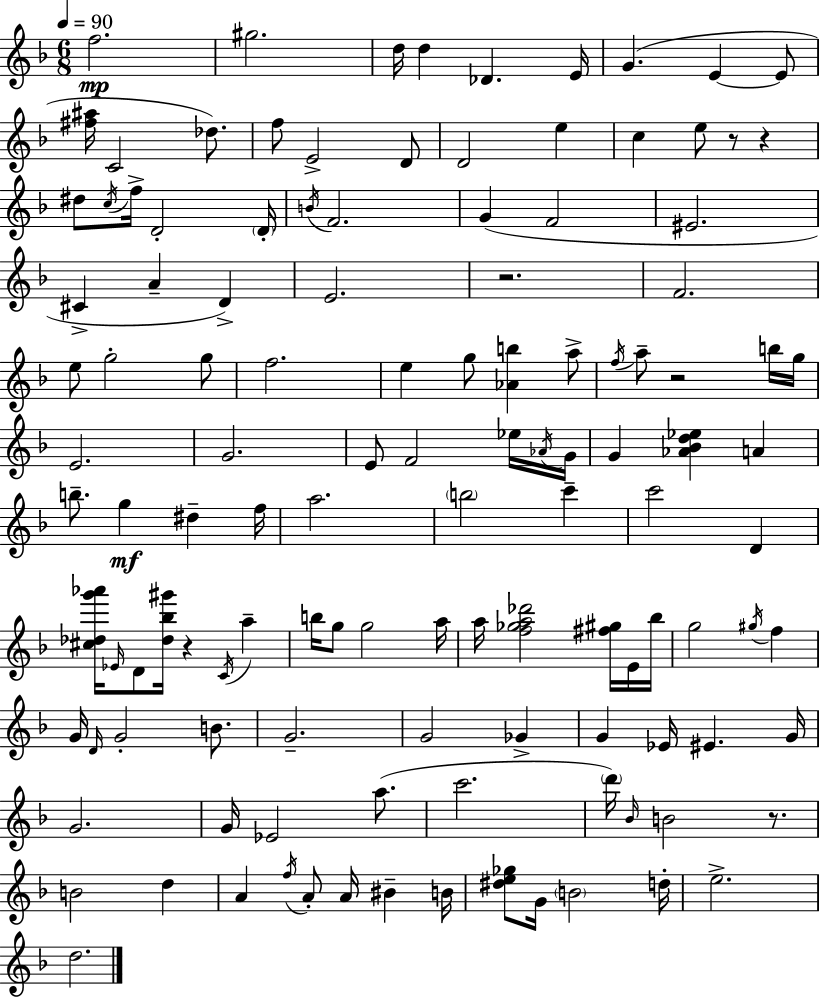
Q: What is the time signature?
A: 6/8